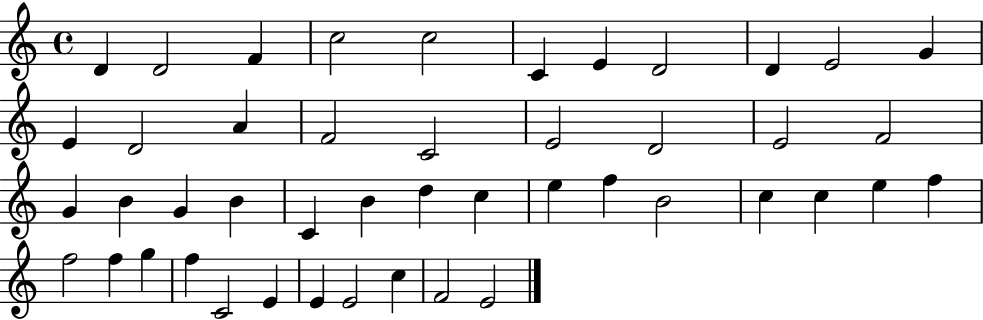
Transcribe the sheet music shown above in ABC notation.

X:1
T:
M:C
L:1/8
K:C
D2 D4 F2 | c4 c4 | C2 E2 D4 | D2 E4 G2 |
E2 D4 A2 | F4 C4 | E4 D4 | E4 F4 |
G2 B2 G2 B2 | C2 B2 d2 c2 | e2 f2 B4 | c2 c2 e2 f2 |
f4 f2 g2 | f2 C4 E2 | E2 E4 c2 | F4 E4 |]